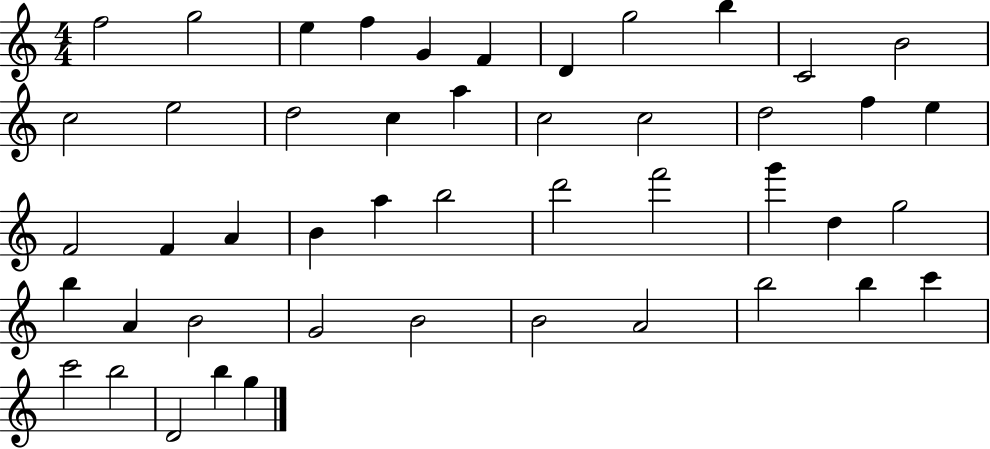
F5/h G5/h E5/q F5/q G4/q F4/q D4/q G5/h B5/q C4/h B4/h C5/h E5/h D5/h C5/q A5/q C5/h C5/h D5/h F5/q E5/q F4/h F4/q A4/q B4/q A5/q B5/h D6/h F6/h G6/q D5/q G5/h B5/q A4/q B4/h G4/h B4/h B4/h A4/h B5/h B5/q C6/q C6/h B5/h D4/h B5/q G5/q